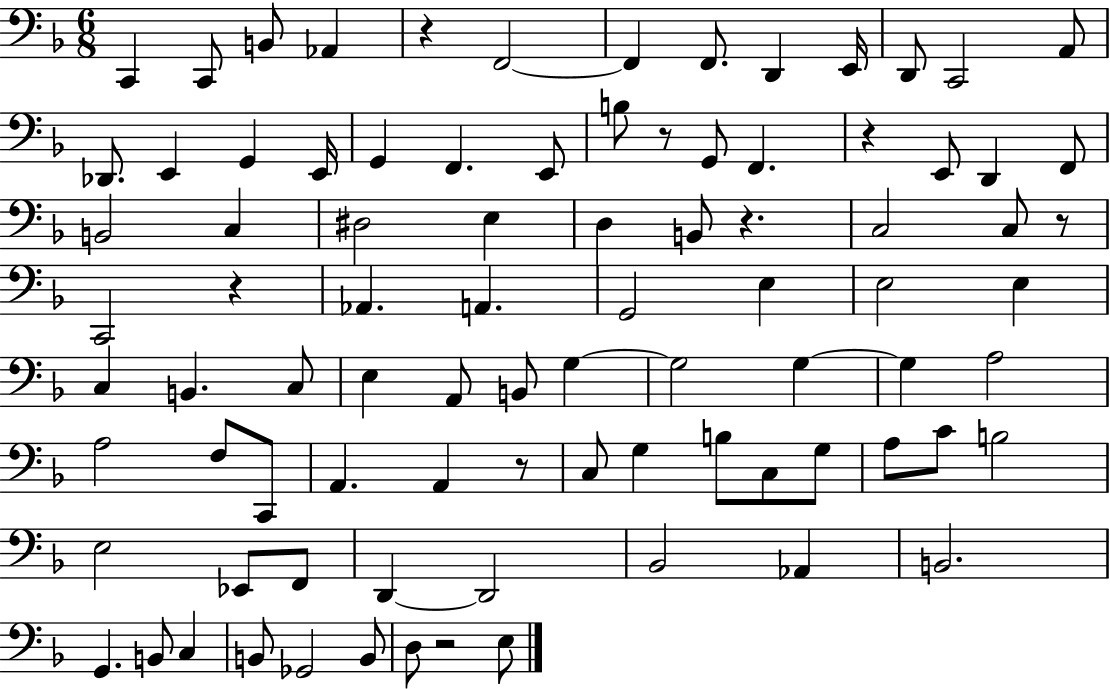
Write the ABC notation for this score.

X:1
T:
M:6/8
L:1/8
K:F clef=bass
C,,2 C,, =B,, _A,,2 | z2 F,,4- | F,,2 F,,3/2 D,,2 E,,/2 | D,, C,,4 A,, |
_D,,3/2 E,,2 G,,2 E,,/2 | G,,2 F,,3 E,, | =B, z G,, F,,3 | z2 E,, D,,2 F,, |
=B,,4 C,2 | ^D,4 E,2 | D,2 =B,, z3 | C,4 C, z |
C,,4 z2 | _A,,3 =A,,3 | G,,4 E,2 | E,4 E,2 |
C,2 =B,,3 C, | E,2 A,, =B,, G,2- | G,4 G,2- | G,2 A,4 |
A,4 F, C,, | A,,3 A,,2 z | C, G,2 =B, C, G, | A, C =B,4 |
E,4 _E,, F,, | D,,2- D,,4 | B,,4 _A,,2 | =B,,6 |
G,,3 =B,, C,2 | =B,, _G,,4 =B,, | D, z4 E, |]